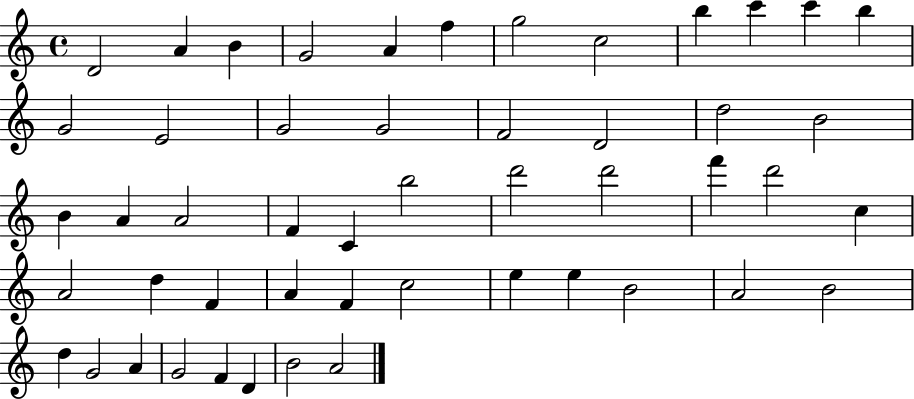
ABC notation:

X:1
T:
M:C
L:1/8
K:C
D4 A2 B2 | G4 A2 f2 | g4 c4 | b2 c'2 c'2 b2 |
G4 E4 | G4 G4 | F4 D4 | d4 B4 |
B2 A2 A4 | F2 C2 b4 | d'4 d'4 | f'2 d'4 c2 |
A4 d2 F2 | A2 F2 c4 | e2 e2 B4 | A4 B4 |
d2 G4 A2 | G4 F2 D2 | B4 A4 |]